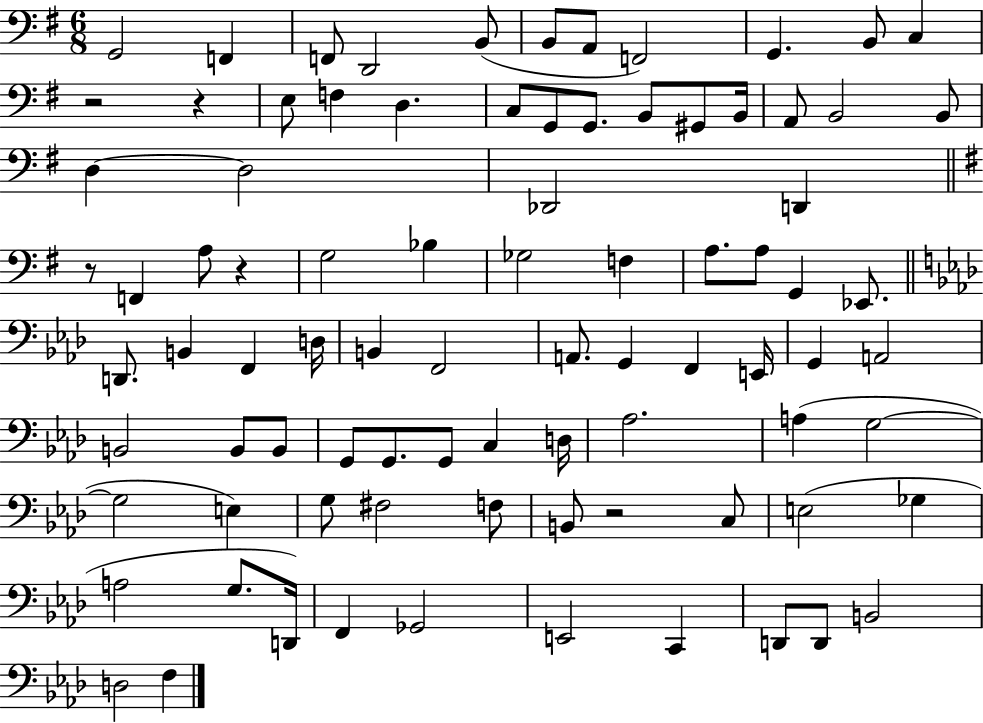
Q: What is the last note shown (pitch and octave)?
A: F3